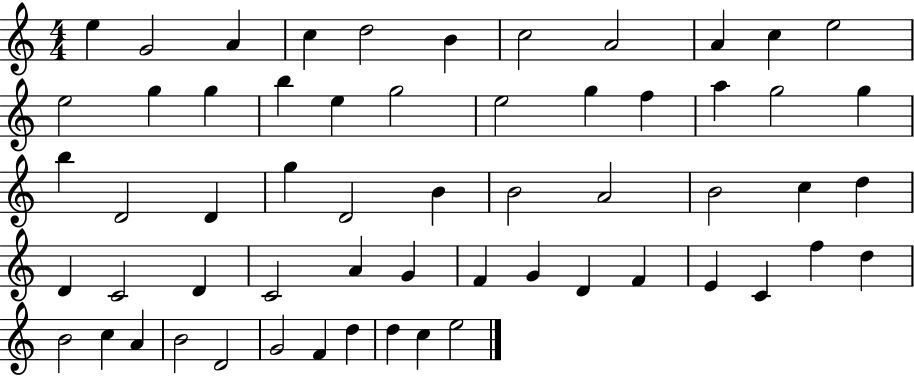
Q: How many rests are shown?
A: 0